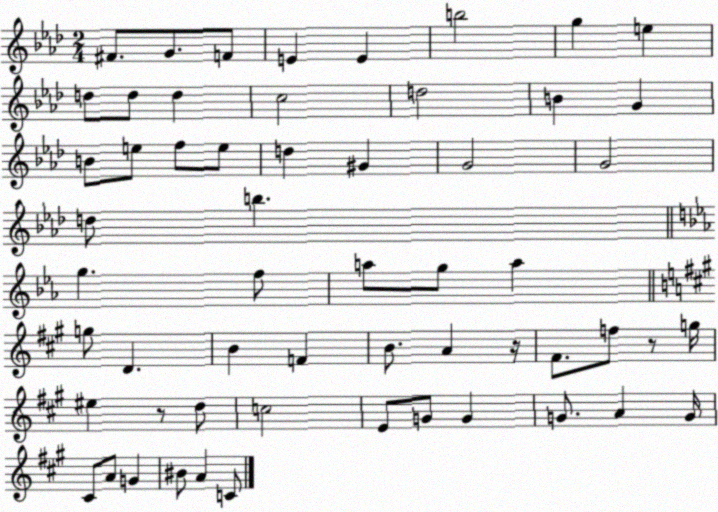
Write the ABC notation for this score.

X:1
T:
M:2/4
L:1/8
K:Ab
^F3/2 G3/2 =F | =E2 =E2 | =b4 | g2 =e2 |
=d =d =d2 | c4 | =d4 | =B2 G2 |
=B =e f =e | =d2 ^G2 | G4 | G4 |
=d =b3 ||
K:Cm
g3 f | =a g =a2 ||
K:A
=g D3 | B2 =F2 | B3/2 A2 z/2 | F3/2 =f z =g/2 |
^e2 z d | =c4 | E =G =G2 | =G3/2 A2 =G/2 |
C A =G2 | ^B A2 =C |]